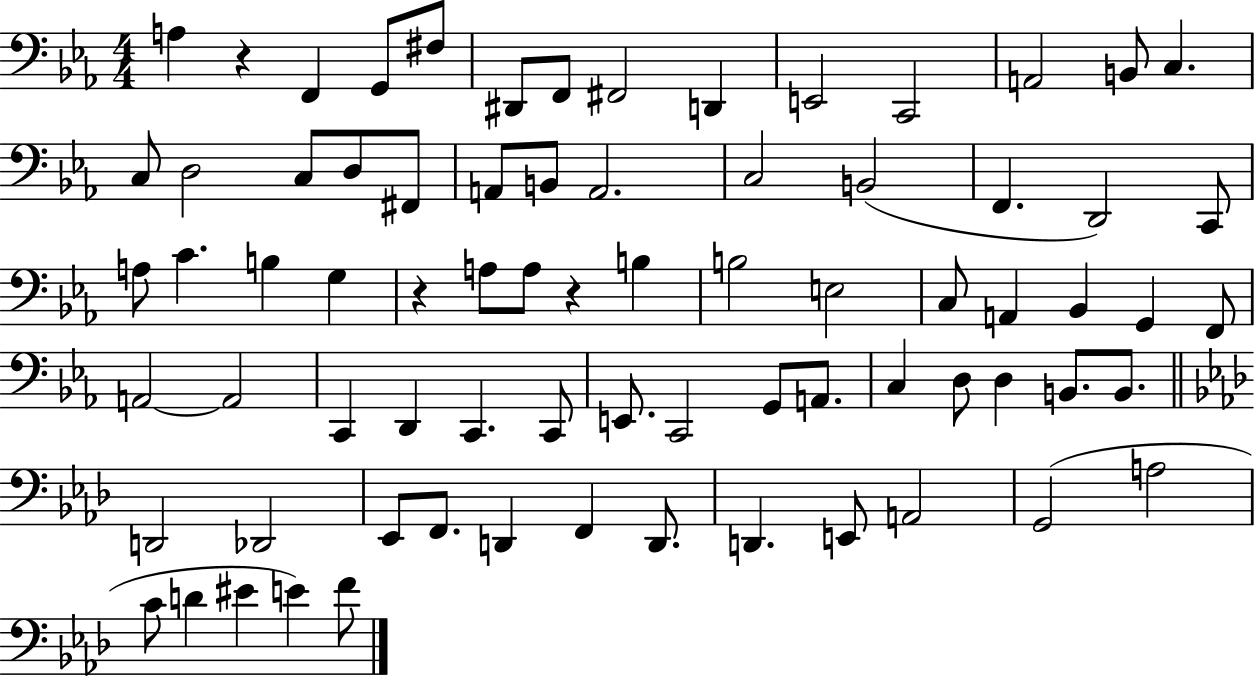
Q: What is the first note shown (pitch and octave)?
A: A3